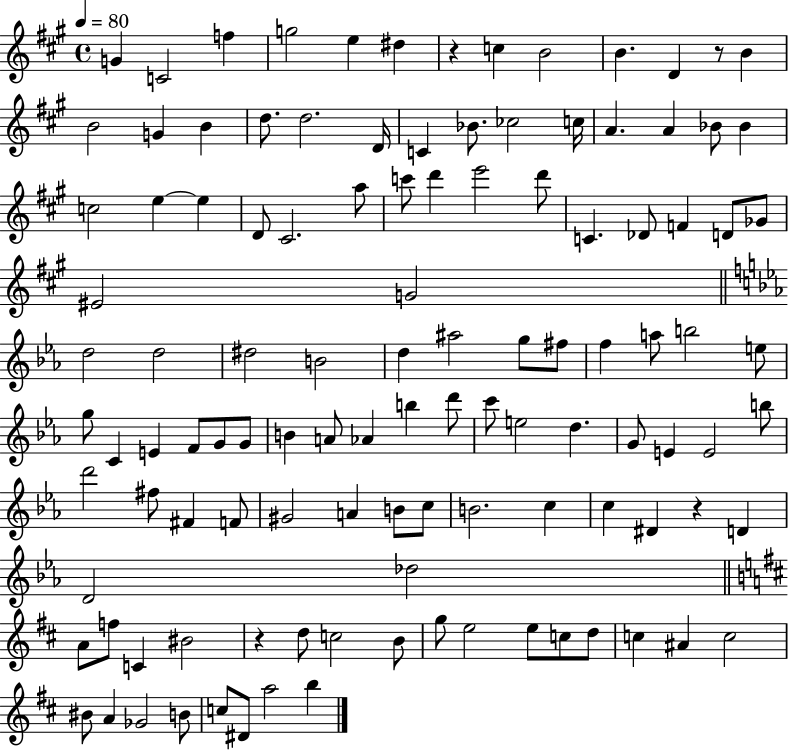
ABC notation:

X:1
T:
M:C
L:1/8
Q:1/4=80
K:A
=G2 =C4 =f2 | =g4 e2 ^d2 | z2 =c2 B4 | B3 D2 z B2 |
B4 =G2 B2 | d3/2 d6 D/2 | =C2 _B3/2 _c4 =c/2 | A3 A2 _B _B2 |
=c4 e2- e2 | D C6 a | =c' d'2 e'4 d' | =C3 _D =F2 =D _G |
^E4 =G4 ||
K:Eb
d4 d4 | ^d4 =B4 | d2 ^a4 g ^f | f2 =a =b4 =e |
g C2 =E2 F G G | =B2 =A _A2 =b2 d' | c' =e4 d3 | G =E2 =E4 =b |
d'4 ^f ^F2 =F | ^G4 =A2 =B c | =B6 c2 | c2 ^D2 z2 =D2 |
D4 _d4 ||
K:D
A =f =C2 ^B4 | z2 d =c4 B | g e4 e =c d | =c2 ^A2 =c4 |
^B A2 _G4 =B | =c ^D a4 b2 |]